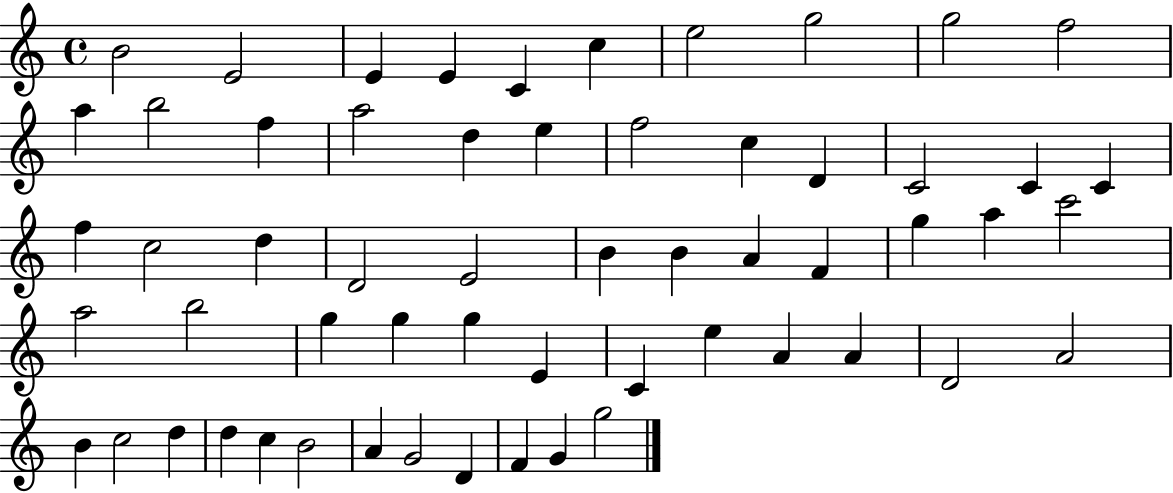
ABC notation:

X:1
T:
M:C
L:1/8
K:C
B4 E4 | E2 E2 C2 c2 | e4 g4 | g4 f4 |
a2 b4 f2 | a4 d2 e2 | f4 c2 D2 | C4 C2 C2 |
f2 c4 d2 | D4 E4 | B2 B2 A2 F2 | g2 a2 c'4 |
a4 b4 | g2 g2 g2 E2 | C2 e2 A2 A2 | D4 A4 |
B2 c4 d2 | d2 c2 B4 | A2 G4 D2 | F2 G2 g4 |]